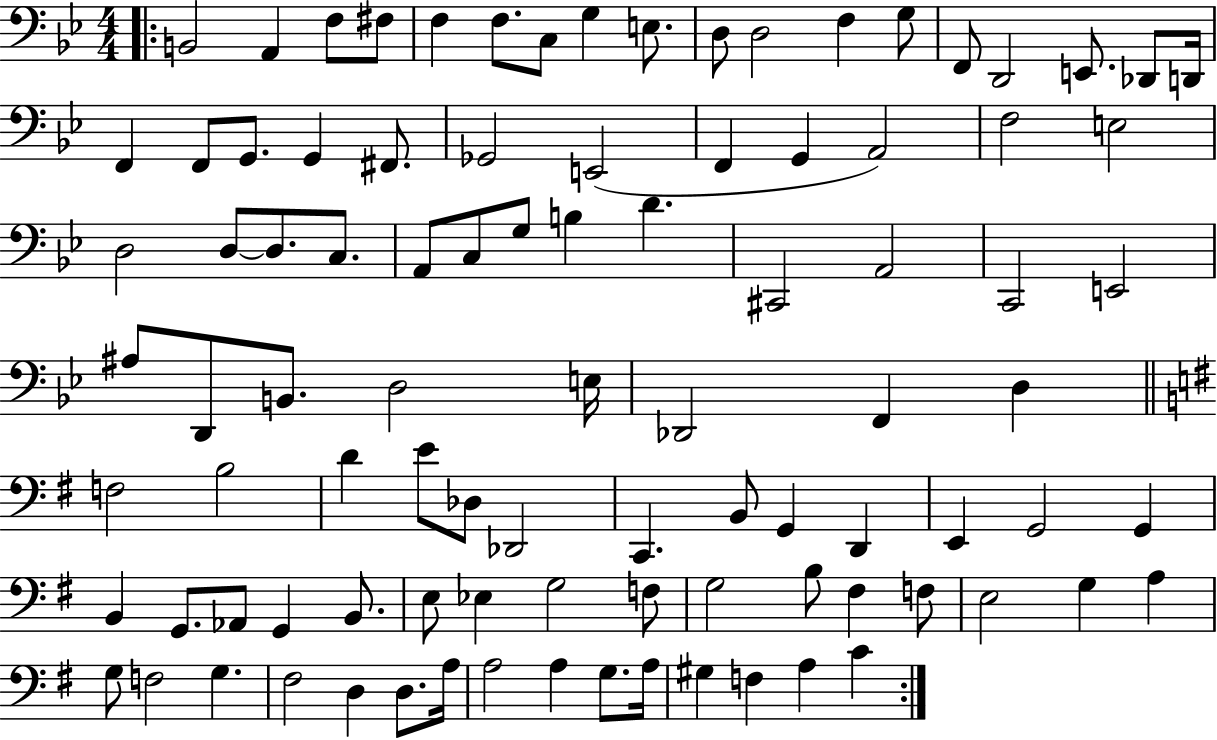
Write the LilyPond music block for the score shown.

{
  \clef bass
  \numericTimeSignature
  \time 4/4
  \key bes \major
  \repeat volta 2 { \bar ".|:" b,2 a,4 f8 fis8 | f4 f8. c8 g4 e8. | d8 d2 f4 g8 | f,8 d,2 e,8. des,8 d,16 | \break f,4 f,8 g,8. g,4 fis,8. | ges,2 e,2( | f,4 g,4 a,2) | f2 e2 | \break d2 d8~ d8. c8. | a,8 c8 g8 b4 d'4. | cis,2 a,2 | c,2 e,2 | \break ais8 d,8 b,8. d2 e16 | des,2 f,4 d4 | \bar "||" \break \key e \minor f2 b2 | d'4 e'8 des8 des,2 | c,4. b,8 g,4 d,4 | e,4 g,2 g,4 | \break b,4 g,8. aes,8 g,4 b,8. | e8 ees4 g2 f8 | g2 b8 fis4 f8 | e2 g4 a4 | \break g8 f2 g4. | fis2 d4 d8. a16 | a2 a4 g8. a16 | gis4 f4 a4 c'4 | \break }
}